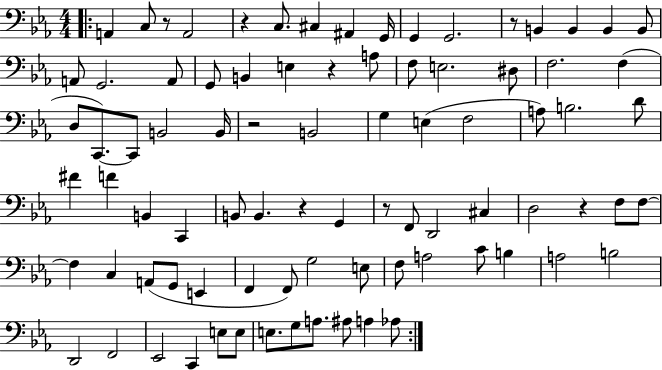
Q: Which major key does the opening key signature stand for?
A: Eb major